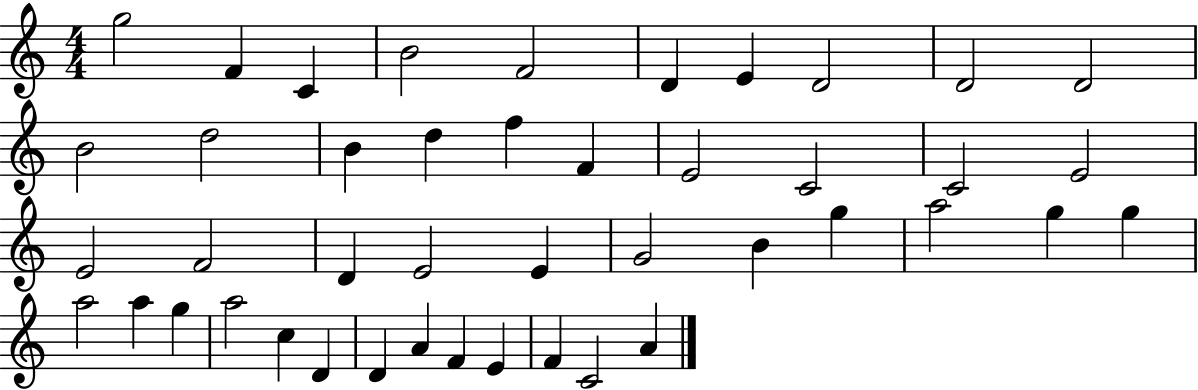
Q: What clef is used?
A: treble